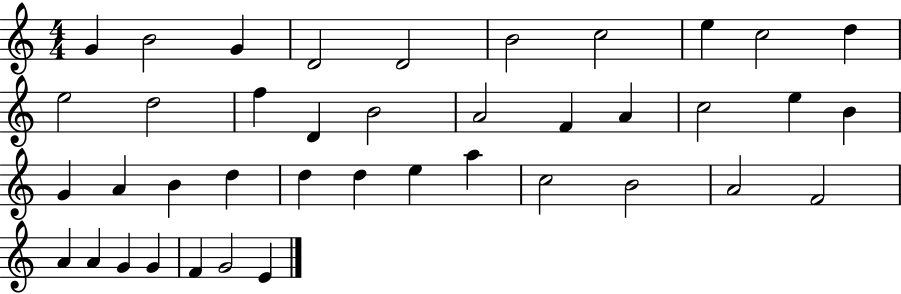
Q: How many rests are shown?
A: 0